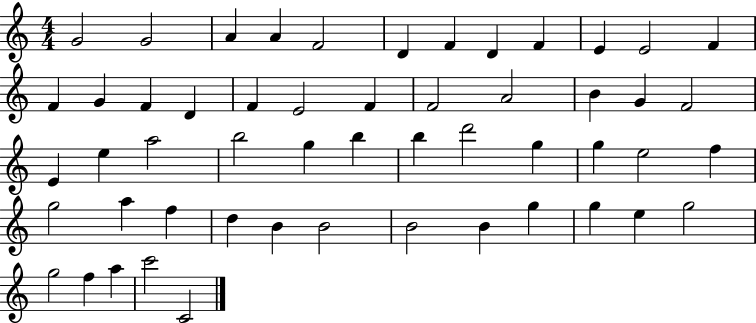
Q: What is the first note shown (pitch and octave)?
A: G4